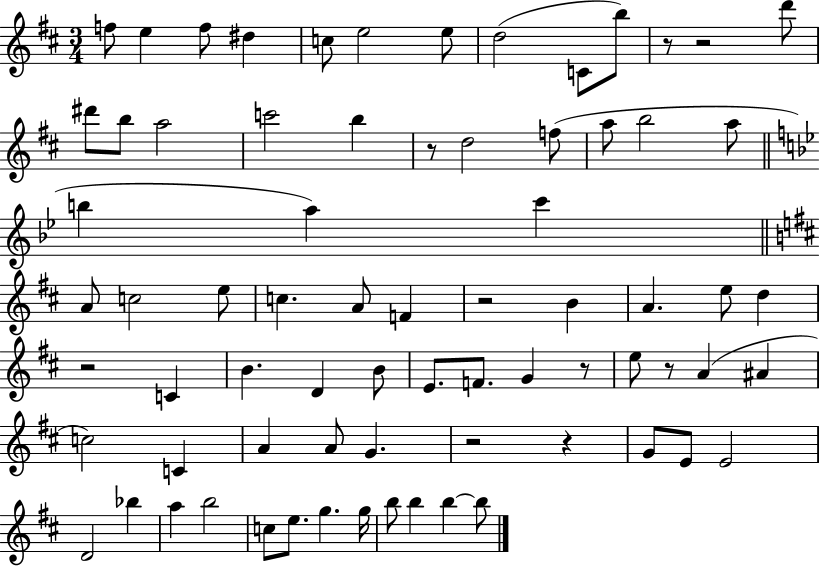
{
  \clef treble
  \numericTimeSignature
  \time 3/4
  \key d \major
  f''8 e''4 f''8 dis''4 | c''8 e''2 e''8 | d''2( c'8 b''8) | r8 r2 d'''8 | \break dis'''8 b''8 a''2 | c'''2 b''4 | r8 d''2 f''8( | a''8 b''2 a''8 | \break \bar "||" \break \key bes \major b''4 a''4) c'''4 | \bar "||" \break \key d \major a'8 c''2 e''8 | c''4. a'8 f'4 | r2 b'4 | a'4. e''8 d''4 | \break r2 c'4 | b'4. d'4 b'8 | e'8. f'8. g'4 r8 | e''8 r8 a'4( ais'4 | \break c''2) c'4 | a'4 a'8 g'4. | r2 r4 | g'8 e'8 e'2 | \break d'2 bes''4 | a''4 b''2 | c''8 e''8. g''4. g''16 | b''8 b''4 b''4~ b''8 | \break \bar "|."
}